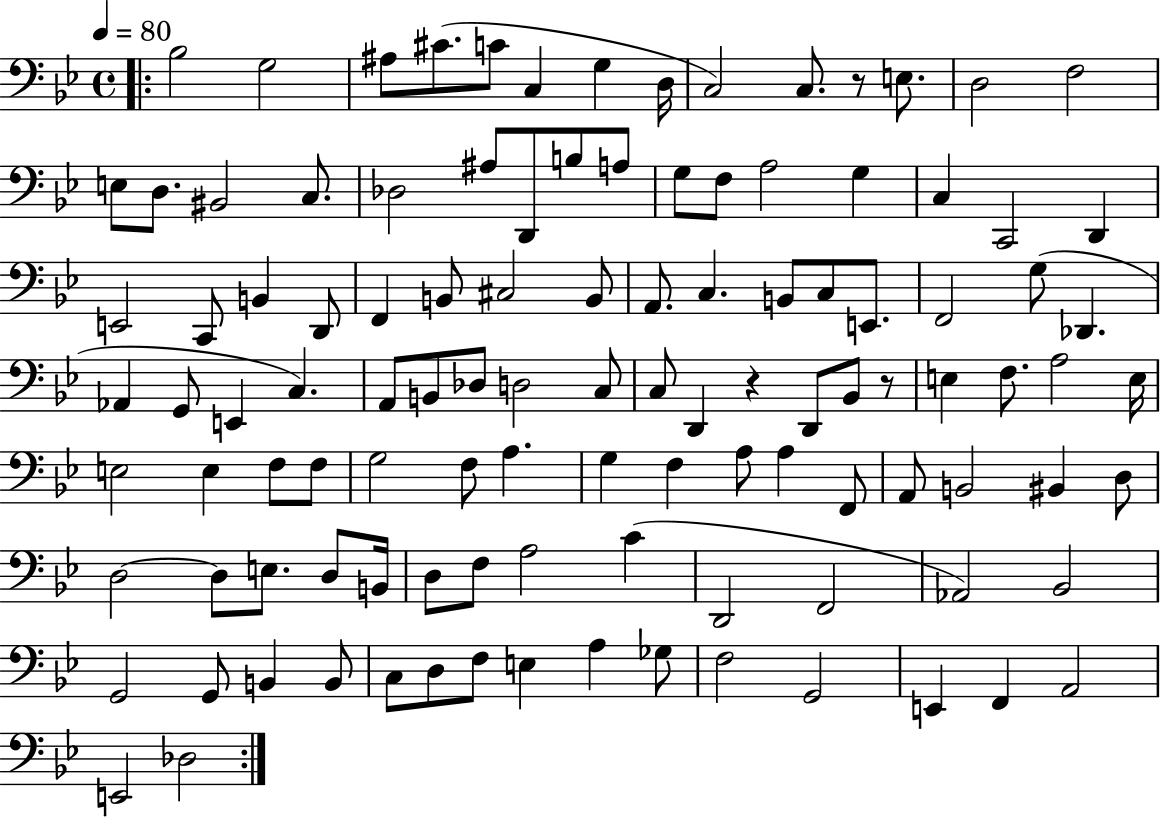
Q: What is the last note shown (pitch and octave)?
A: Db3